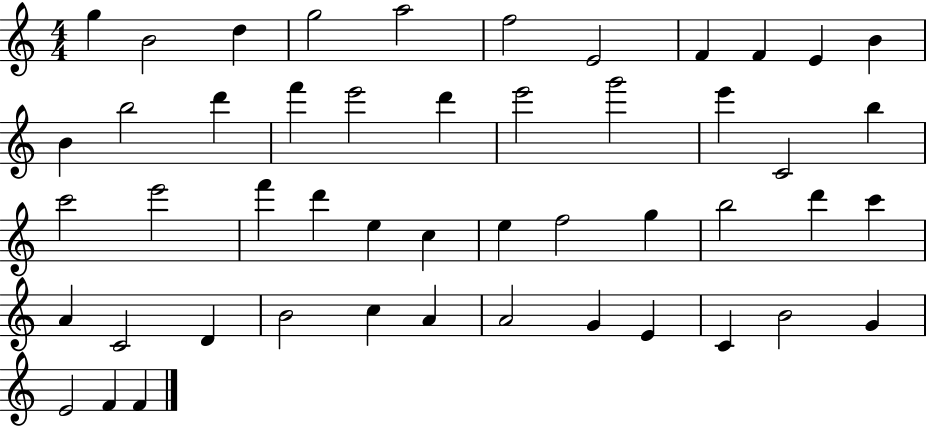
G5/q B4/h D5/q G5/h A5/h F5/h E4/h F4/q F4/q E4/q B4/q B4/q B5/h D6/q F6/q E6/h D6/q E6/h G6/h E6/q C4/h B5/q C6/h E6/h F6/q D6/q E5/q C5/q E5/q F5/h G5/q B5/h D6/q C6/q A4/q C4/h D4/q B4/h C5/q A4/q A4/h G4/q E4/q C4/q B4/h G4/q E4/h F4/q F4/q